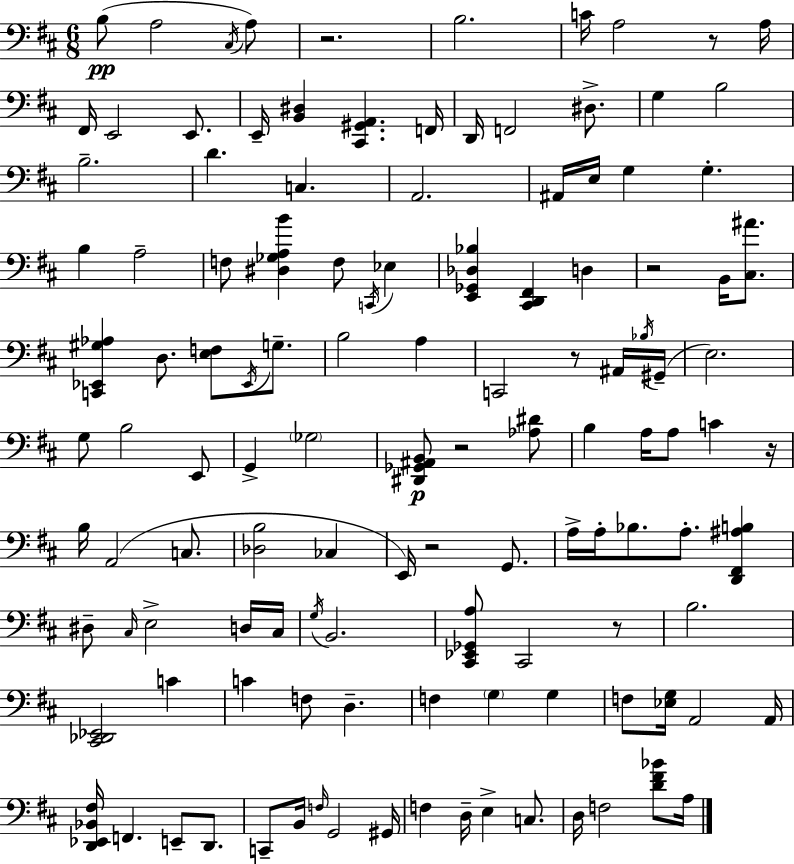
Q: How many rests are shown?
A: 8